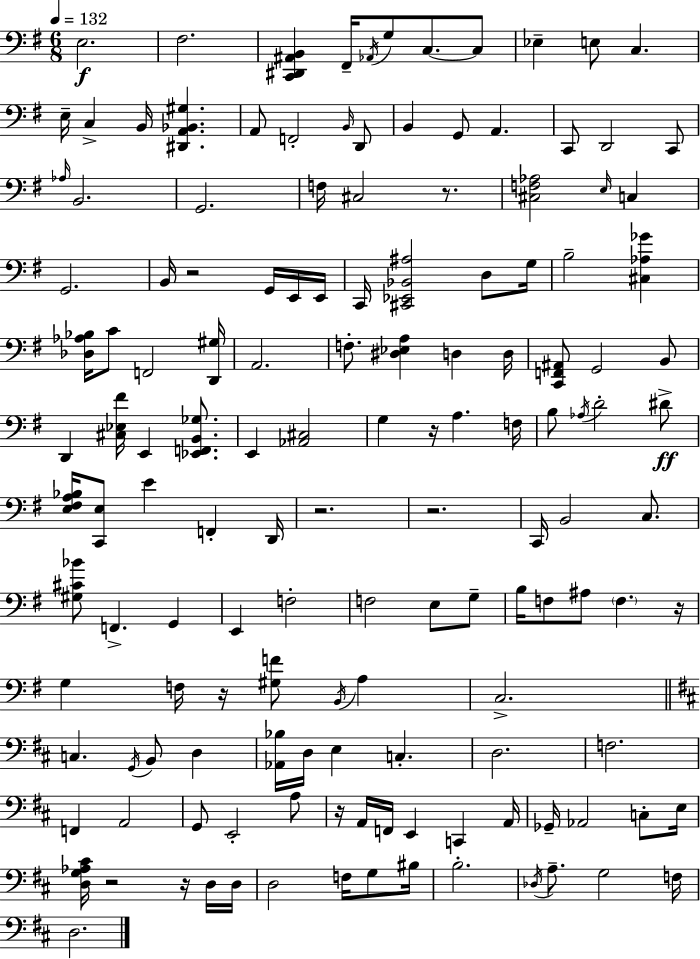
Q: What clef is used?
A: bass